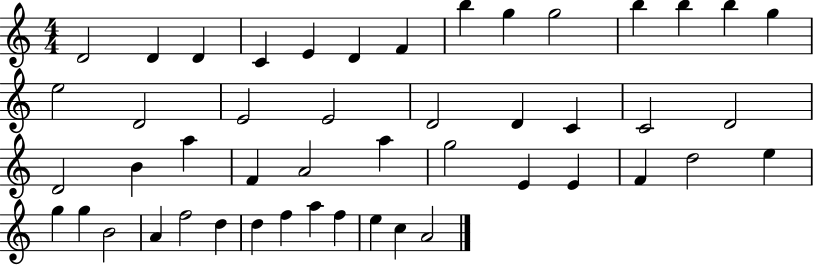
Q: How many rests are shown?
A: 0